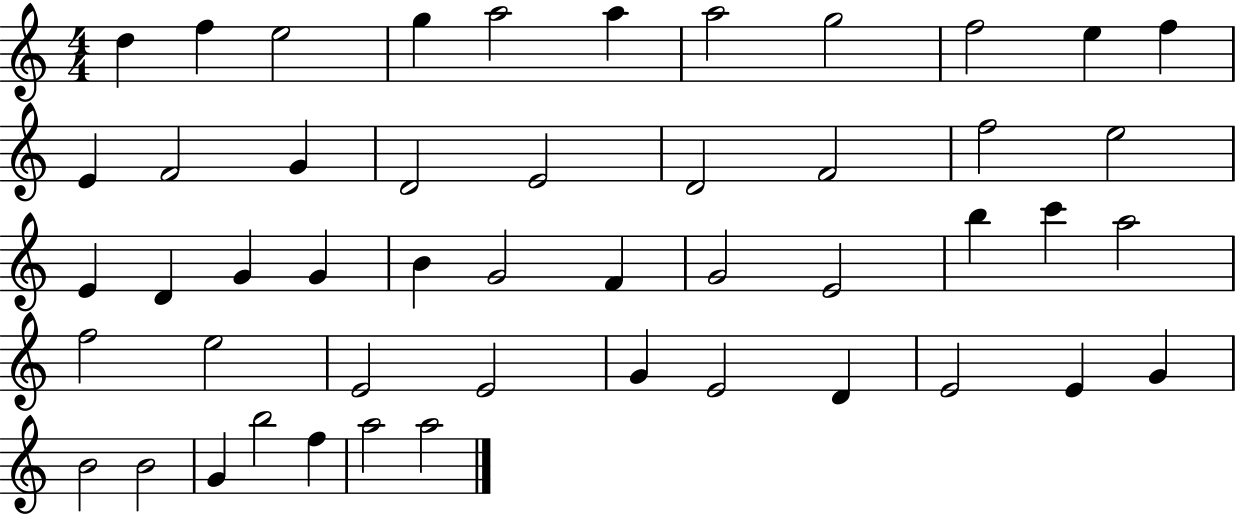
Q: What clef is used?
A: treble